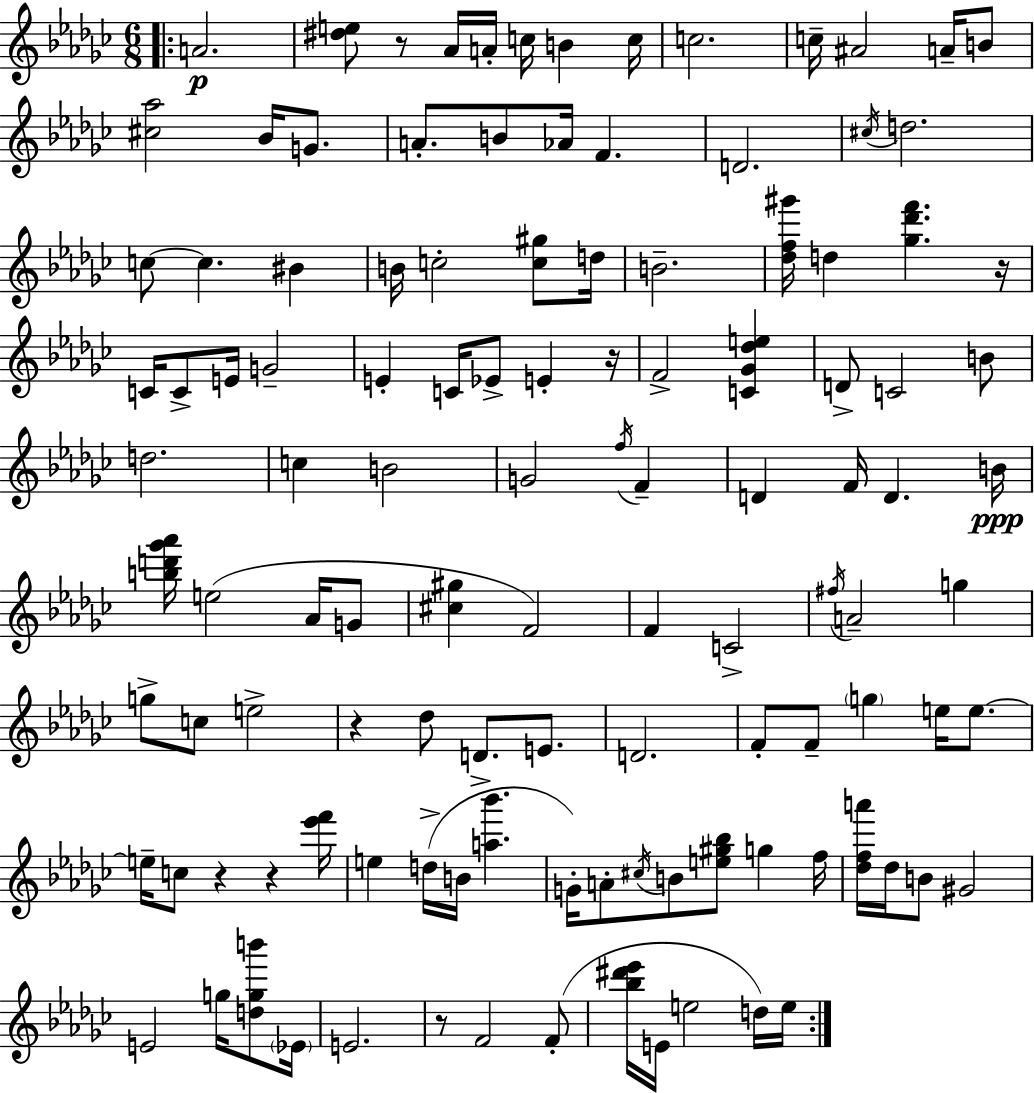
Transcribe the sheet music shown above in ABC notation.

X:1
T:
M:6/8
L:1/8
K:Ebm
|: !p!=A6 | [^d=e] z A/2 .=A/2 =c/2 =B2 =c/2 | =c6 | !tenuto!=c/2 ^A4 !tenuto!=A/2 =B |
[^ca]4 B/2 =G3/2 | .=A3/2 =B _A/2 F3 | =D6 | {/^c/2} =d6 |
=c- =c3 ^B2 | =B/2 .=c4 [=c^g] =d/2 | !tenuto!=B6 | [df^g']/2 =d2 [_g_d'f']3 z/2 |
=C/2 !accent!=C =E/2 !tenuto!=G4 | .=E2 =C/2 !accent!_E .=E2 z/2 | !accent!F4 [=CGd=e]2 | !accent!=D =C4 =B |
=d6 | =c2 =B4 | =G4 {/f/2} !tenuto!F2 | =D2 F/2 =D3 !ppp!=B/2 |
[=b=d'g'a']/2 (=e4 A/2 =G | [^c^g]2 F4) | F2 !accent!=C4 | {/^f/2} !tenuto!=A4 =g2 |
!accent!=g =c !accent!=e4 | z2 d !accent!=D3/2 =E3/2 | =D6 | .F !tenuto!F =g2 =e/2 =e3/2- |
!tenuto!=e/2 =c z2 z2 [_e'f']/2 | =e2 (!accent!=d/2 =B/2 [=a_b']3 | .=G/2) .=A {/^c/2} =B [=e^g_b] =g2 f/2 | [df=a']/2 d/2 =B ^G4 |
=E4 =g/2 [=d=g=b'] _E/2 | =E6 | z F4 (.F | [b^d'e']/2 =E/2 =e4 =d/2) =e/2 :|